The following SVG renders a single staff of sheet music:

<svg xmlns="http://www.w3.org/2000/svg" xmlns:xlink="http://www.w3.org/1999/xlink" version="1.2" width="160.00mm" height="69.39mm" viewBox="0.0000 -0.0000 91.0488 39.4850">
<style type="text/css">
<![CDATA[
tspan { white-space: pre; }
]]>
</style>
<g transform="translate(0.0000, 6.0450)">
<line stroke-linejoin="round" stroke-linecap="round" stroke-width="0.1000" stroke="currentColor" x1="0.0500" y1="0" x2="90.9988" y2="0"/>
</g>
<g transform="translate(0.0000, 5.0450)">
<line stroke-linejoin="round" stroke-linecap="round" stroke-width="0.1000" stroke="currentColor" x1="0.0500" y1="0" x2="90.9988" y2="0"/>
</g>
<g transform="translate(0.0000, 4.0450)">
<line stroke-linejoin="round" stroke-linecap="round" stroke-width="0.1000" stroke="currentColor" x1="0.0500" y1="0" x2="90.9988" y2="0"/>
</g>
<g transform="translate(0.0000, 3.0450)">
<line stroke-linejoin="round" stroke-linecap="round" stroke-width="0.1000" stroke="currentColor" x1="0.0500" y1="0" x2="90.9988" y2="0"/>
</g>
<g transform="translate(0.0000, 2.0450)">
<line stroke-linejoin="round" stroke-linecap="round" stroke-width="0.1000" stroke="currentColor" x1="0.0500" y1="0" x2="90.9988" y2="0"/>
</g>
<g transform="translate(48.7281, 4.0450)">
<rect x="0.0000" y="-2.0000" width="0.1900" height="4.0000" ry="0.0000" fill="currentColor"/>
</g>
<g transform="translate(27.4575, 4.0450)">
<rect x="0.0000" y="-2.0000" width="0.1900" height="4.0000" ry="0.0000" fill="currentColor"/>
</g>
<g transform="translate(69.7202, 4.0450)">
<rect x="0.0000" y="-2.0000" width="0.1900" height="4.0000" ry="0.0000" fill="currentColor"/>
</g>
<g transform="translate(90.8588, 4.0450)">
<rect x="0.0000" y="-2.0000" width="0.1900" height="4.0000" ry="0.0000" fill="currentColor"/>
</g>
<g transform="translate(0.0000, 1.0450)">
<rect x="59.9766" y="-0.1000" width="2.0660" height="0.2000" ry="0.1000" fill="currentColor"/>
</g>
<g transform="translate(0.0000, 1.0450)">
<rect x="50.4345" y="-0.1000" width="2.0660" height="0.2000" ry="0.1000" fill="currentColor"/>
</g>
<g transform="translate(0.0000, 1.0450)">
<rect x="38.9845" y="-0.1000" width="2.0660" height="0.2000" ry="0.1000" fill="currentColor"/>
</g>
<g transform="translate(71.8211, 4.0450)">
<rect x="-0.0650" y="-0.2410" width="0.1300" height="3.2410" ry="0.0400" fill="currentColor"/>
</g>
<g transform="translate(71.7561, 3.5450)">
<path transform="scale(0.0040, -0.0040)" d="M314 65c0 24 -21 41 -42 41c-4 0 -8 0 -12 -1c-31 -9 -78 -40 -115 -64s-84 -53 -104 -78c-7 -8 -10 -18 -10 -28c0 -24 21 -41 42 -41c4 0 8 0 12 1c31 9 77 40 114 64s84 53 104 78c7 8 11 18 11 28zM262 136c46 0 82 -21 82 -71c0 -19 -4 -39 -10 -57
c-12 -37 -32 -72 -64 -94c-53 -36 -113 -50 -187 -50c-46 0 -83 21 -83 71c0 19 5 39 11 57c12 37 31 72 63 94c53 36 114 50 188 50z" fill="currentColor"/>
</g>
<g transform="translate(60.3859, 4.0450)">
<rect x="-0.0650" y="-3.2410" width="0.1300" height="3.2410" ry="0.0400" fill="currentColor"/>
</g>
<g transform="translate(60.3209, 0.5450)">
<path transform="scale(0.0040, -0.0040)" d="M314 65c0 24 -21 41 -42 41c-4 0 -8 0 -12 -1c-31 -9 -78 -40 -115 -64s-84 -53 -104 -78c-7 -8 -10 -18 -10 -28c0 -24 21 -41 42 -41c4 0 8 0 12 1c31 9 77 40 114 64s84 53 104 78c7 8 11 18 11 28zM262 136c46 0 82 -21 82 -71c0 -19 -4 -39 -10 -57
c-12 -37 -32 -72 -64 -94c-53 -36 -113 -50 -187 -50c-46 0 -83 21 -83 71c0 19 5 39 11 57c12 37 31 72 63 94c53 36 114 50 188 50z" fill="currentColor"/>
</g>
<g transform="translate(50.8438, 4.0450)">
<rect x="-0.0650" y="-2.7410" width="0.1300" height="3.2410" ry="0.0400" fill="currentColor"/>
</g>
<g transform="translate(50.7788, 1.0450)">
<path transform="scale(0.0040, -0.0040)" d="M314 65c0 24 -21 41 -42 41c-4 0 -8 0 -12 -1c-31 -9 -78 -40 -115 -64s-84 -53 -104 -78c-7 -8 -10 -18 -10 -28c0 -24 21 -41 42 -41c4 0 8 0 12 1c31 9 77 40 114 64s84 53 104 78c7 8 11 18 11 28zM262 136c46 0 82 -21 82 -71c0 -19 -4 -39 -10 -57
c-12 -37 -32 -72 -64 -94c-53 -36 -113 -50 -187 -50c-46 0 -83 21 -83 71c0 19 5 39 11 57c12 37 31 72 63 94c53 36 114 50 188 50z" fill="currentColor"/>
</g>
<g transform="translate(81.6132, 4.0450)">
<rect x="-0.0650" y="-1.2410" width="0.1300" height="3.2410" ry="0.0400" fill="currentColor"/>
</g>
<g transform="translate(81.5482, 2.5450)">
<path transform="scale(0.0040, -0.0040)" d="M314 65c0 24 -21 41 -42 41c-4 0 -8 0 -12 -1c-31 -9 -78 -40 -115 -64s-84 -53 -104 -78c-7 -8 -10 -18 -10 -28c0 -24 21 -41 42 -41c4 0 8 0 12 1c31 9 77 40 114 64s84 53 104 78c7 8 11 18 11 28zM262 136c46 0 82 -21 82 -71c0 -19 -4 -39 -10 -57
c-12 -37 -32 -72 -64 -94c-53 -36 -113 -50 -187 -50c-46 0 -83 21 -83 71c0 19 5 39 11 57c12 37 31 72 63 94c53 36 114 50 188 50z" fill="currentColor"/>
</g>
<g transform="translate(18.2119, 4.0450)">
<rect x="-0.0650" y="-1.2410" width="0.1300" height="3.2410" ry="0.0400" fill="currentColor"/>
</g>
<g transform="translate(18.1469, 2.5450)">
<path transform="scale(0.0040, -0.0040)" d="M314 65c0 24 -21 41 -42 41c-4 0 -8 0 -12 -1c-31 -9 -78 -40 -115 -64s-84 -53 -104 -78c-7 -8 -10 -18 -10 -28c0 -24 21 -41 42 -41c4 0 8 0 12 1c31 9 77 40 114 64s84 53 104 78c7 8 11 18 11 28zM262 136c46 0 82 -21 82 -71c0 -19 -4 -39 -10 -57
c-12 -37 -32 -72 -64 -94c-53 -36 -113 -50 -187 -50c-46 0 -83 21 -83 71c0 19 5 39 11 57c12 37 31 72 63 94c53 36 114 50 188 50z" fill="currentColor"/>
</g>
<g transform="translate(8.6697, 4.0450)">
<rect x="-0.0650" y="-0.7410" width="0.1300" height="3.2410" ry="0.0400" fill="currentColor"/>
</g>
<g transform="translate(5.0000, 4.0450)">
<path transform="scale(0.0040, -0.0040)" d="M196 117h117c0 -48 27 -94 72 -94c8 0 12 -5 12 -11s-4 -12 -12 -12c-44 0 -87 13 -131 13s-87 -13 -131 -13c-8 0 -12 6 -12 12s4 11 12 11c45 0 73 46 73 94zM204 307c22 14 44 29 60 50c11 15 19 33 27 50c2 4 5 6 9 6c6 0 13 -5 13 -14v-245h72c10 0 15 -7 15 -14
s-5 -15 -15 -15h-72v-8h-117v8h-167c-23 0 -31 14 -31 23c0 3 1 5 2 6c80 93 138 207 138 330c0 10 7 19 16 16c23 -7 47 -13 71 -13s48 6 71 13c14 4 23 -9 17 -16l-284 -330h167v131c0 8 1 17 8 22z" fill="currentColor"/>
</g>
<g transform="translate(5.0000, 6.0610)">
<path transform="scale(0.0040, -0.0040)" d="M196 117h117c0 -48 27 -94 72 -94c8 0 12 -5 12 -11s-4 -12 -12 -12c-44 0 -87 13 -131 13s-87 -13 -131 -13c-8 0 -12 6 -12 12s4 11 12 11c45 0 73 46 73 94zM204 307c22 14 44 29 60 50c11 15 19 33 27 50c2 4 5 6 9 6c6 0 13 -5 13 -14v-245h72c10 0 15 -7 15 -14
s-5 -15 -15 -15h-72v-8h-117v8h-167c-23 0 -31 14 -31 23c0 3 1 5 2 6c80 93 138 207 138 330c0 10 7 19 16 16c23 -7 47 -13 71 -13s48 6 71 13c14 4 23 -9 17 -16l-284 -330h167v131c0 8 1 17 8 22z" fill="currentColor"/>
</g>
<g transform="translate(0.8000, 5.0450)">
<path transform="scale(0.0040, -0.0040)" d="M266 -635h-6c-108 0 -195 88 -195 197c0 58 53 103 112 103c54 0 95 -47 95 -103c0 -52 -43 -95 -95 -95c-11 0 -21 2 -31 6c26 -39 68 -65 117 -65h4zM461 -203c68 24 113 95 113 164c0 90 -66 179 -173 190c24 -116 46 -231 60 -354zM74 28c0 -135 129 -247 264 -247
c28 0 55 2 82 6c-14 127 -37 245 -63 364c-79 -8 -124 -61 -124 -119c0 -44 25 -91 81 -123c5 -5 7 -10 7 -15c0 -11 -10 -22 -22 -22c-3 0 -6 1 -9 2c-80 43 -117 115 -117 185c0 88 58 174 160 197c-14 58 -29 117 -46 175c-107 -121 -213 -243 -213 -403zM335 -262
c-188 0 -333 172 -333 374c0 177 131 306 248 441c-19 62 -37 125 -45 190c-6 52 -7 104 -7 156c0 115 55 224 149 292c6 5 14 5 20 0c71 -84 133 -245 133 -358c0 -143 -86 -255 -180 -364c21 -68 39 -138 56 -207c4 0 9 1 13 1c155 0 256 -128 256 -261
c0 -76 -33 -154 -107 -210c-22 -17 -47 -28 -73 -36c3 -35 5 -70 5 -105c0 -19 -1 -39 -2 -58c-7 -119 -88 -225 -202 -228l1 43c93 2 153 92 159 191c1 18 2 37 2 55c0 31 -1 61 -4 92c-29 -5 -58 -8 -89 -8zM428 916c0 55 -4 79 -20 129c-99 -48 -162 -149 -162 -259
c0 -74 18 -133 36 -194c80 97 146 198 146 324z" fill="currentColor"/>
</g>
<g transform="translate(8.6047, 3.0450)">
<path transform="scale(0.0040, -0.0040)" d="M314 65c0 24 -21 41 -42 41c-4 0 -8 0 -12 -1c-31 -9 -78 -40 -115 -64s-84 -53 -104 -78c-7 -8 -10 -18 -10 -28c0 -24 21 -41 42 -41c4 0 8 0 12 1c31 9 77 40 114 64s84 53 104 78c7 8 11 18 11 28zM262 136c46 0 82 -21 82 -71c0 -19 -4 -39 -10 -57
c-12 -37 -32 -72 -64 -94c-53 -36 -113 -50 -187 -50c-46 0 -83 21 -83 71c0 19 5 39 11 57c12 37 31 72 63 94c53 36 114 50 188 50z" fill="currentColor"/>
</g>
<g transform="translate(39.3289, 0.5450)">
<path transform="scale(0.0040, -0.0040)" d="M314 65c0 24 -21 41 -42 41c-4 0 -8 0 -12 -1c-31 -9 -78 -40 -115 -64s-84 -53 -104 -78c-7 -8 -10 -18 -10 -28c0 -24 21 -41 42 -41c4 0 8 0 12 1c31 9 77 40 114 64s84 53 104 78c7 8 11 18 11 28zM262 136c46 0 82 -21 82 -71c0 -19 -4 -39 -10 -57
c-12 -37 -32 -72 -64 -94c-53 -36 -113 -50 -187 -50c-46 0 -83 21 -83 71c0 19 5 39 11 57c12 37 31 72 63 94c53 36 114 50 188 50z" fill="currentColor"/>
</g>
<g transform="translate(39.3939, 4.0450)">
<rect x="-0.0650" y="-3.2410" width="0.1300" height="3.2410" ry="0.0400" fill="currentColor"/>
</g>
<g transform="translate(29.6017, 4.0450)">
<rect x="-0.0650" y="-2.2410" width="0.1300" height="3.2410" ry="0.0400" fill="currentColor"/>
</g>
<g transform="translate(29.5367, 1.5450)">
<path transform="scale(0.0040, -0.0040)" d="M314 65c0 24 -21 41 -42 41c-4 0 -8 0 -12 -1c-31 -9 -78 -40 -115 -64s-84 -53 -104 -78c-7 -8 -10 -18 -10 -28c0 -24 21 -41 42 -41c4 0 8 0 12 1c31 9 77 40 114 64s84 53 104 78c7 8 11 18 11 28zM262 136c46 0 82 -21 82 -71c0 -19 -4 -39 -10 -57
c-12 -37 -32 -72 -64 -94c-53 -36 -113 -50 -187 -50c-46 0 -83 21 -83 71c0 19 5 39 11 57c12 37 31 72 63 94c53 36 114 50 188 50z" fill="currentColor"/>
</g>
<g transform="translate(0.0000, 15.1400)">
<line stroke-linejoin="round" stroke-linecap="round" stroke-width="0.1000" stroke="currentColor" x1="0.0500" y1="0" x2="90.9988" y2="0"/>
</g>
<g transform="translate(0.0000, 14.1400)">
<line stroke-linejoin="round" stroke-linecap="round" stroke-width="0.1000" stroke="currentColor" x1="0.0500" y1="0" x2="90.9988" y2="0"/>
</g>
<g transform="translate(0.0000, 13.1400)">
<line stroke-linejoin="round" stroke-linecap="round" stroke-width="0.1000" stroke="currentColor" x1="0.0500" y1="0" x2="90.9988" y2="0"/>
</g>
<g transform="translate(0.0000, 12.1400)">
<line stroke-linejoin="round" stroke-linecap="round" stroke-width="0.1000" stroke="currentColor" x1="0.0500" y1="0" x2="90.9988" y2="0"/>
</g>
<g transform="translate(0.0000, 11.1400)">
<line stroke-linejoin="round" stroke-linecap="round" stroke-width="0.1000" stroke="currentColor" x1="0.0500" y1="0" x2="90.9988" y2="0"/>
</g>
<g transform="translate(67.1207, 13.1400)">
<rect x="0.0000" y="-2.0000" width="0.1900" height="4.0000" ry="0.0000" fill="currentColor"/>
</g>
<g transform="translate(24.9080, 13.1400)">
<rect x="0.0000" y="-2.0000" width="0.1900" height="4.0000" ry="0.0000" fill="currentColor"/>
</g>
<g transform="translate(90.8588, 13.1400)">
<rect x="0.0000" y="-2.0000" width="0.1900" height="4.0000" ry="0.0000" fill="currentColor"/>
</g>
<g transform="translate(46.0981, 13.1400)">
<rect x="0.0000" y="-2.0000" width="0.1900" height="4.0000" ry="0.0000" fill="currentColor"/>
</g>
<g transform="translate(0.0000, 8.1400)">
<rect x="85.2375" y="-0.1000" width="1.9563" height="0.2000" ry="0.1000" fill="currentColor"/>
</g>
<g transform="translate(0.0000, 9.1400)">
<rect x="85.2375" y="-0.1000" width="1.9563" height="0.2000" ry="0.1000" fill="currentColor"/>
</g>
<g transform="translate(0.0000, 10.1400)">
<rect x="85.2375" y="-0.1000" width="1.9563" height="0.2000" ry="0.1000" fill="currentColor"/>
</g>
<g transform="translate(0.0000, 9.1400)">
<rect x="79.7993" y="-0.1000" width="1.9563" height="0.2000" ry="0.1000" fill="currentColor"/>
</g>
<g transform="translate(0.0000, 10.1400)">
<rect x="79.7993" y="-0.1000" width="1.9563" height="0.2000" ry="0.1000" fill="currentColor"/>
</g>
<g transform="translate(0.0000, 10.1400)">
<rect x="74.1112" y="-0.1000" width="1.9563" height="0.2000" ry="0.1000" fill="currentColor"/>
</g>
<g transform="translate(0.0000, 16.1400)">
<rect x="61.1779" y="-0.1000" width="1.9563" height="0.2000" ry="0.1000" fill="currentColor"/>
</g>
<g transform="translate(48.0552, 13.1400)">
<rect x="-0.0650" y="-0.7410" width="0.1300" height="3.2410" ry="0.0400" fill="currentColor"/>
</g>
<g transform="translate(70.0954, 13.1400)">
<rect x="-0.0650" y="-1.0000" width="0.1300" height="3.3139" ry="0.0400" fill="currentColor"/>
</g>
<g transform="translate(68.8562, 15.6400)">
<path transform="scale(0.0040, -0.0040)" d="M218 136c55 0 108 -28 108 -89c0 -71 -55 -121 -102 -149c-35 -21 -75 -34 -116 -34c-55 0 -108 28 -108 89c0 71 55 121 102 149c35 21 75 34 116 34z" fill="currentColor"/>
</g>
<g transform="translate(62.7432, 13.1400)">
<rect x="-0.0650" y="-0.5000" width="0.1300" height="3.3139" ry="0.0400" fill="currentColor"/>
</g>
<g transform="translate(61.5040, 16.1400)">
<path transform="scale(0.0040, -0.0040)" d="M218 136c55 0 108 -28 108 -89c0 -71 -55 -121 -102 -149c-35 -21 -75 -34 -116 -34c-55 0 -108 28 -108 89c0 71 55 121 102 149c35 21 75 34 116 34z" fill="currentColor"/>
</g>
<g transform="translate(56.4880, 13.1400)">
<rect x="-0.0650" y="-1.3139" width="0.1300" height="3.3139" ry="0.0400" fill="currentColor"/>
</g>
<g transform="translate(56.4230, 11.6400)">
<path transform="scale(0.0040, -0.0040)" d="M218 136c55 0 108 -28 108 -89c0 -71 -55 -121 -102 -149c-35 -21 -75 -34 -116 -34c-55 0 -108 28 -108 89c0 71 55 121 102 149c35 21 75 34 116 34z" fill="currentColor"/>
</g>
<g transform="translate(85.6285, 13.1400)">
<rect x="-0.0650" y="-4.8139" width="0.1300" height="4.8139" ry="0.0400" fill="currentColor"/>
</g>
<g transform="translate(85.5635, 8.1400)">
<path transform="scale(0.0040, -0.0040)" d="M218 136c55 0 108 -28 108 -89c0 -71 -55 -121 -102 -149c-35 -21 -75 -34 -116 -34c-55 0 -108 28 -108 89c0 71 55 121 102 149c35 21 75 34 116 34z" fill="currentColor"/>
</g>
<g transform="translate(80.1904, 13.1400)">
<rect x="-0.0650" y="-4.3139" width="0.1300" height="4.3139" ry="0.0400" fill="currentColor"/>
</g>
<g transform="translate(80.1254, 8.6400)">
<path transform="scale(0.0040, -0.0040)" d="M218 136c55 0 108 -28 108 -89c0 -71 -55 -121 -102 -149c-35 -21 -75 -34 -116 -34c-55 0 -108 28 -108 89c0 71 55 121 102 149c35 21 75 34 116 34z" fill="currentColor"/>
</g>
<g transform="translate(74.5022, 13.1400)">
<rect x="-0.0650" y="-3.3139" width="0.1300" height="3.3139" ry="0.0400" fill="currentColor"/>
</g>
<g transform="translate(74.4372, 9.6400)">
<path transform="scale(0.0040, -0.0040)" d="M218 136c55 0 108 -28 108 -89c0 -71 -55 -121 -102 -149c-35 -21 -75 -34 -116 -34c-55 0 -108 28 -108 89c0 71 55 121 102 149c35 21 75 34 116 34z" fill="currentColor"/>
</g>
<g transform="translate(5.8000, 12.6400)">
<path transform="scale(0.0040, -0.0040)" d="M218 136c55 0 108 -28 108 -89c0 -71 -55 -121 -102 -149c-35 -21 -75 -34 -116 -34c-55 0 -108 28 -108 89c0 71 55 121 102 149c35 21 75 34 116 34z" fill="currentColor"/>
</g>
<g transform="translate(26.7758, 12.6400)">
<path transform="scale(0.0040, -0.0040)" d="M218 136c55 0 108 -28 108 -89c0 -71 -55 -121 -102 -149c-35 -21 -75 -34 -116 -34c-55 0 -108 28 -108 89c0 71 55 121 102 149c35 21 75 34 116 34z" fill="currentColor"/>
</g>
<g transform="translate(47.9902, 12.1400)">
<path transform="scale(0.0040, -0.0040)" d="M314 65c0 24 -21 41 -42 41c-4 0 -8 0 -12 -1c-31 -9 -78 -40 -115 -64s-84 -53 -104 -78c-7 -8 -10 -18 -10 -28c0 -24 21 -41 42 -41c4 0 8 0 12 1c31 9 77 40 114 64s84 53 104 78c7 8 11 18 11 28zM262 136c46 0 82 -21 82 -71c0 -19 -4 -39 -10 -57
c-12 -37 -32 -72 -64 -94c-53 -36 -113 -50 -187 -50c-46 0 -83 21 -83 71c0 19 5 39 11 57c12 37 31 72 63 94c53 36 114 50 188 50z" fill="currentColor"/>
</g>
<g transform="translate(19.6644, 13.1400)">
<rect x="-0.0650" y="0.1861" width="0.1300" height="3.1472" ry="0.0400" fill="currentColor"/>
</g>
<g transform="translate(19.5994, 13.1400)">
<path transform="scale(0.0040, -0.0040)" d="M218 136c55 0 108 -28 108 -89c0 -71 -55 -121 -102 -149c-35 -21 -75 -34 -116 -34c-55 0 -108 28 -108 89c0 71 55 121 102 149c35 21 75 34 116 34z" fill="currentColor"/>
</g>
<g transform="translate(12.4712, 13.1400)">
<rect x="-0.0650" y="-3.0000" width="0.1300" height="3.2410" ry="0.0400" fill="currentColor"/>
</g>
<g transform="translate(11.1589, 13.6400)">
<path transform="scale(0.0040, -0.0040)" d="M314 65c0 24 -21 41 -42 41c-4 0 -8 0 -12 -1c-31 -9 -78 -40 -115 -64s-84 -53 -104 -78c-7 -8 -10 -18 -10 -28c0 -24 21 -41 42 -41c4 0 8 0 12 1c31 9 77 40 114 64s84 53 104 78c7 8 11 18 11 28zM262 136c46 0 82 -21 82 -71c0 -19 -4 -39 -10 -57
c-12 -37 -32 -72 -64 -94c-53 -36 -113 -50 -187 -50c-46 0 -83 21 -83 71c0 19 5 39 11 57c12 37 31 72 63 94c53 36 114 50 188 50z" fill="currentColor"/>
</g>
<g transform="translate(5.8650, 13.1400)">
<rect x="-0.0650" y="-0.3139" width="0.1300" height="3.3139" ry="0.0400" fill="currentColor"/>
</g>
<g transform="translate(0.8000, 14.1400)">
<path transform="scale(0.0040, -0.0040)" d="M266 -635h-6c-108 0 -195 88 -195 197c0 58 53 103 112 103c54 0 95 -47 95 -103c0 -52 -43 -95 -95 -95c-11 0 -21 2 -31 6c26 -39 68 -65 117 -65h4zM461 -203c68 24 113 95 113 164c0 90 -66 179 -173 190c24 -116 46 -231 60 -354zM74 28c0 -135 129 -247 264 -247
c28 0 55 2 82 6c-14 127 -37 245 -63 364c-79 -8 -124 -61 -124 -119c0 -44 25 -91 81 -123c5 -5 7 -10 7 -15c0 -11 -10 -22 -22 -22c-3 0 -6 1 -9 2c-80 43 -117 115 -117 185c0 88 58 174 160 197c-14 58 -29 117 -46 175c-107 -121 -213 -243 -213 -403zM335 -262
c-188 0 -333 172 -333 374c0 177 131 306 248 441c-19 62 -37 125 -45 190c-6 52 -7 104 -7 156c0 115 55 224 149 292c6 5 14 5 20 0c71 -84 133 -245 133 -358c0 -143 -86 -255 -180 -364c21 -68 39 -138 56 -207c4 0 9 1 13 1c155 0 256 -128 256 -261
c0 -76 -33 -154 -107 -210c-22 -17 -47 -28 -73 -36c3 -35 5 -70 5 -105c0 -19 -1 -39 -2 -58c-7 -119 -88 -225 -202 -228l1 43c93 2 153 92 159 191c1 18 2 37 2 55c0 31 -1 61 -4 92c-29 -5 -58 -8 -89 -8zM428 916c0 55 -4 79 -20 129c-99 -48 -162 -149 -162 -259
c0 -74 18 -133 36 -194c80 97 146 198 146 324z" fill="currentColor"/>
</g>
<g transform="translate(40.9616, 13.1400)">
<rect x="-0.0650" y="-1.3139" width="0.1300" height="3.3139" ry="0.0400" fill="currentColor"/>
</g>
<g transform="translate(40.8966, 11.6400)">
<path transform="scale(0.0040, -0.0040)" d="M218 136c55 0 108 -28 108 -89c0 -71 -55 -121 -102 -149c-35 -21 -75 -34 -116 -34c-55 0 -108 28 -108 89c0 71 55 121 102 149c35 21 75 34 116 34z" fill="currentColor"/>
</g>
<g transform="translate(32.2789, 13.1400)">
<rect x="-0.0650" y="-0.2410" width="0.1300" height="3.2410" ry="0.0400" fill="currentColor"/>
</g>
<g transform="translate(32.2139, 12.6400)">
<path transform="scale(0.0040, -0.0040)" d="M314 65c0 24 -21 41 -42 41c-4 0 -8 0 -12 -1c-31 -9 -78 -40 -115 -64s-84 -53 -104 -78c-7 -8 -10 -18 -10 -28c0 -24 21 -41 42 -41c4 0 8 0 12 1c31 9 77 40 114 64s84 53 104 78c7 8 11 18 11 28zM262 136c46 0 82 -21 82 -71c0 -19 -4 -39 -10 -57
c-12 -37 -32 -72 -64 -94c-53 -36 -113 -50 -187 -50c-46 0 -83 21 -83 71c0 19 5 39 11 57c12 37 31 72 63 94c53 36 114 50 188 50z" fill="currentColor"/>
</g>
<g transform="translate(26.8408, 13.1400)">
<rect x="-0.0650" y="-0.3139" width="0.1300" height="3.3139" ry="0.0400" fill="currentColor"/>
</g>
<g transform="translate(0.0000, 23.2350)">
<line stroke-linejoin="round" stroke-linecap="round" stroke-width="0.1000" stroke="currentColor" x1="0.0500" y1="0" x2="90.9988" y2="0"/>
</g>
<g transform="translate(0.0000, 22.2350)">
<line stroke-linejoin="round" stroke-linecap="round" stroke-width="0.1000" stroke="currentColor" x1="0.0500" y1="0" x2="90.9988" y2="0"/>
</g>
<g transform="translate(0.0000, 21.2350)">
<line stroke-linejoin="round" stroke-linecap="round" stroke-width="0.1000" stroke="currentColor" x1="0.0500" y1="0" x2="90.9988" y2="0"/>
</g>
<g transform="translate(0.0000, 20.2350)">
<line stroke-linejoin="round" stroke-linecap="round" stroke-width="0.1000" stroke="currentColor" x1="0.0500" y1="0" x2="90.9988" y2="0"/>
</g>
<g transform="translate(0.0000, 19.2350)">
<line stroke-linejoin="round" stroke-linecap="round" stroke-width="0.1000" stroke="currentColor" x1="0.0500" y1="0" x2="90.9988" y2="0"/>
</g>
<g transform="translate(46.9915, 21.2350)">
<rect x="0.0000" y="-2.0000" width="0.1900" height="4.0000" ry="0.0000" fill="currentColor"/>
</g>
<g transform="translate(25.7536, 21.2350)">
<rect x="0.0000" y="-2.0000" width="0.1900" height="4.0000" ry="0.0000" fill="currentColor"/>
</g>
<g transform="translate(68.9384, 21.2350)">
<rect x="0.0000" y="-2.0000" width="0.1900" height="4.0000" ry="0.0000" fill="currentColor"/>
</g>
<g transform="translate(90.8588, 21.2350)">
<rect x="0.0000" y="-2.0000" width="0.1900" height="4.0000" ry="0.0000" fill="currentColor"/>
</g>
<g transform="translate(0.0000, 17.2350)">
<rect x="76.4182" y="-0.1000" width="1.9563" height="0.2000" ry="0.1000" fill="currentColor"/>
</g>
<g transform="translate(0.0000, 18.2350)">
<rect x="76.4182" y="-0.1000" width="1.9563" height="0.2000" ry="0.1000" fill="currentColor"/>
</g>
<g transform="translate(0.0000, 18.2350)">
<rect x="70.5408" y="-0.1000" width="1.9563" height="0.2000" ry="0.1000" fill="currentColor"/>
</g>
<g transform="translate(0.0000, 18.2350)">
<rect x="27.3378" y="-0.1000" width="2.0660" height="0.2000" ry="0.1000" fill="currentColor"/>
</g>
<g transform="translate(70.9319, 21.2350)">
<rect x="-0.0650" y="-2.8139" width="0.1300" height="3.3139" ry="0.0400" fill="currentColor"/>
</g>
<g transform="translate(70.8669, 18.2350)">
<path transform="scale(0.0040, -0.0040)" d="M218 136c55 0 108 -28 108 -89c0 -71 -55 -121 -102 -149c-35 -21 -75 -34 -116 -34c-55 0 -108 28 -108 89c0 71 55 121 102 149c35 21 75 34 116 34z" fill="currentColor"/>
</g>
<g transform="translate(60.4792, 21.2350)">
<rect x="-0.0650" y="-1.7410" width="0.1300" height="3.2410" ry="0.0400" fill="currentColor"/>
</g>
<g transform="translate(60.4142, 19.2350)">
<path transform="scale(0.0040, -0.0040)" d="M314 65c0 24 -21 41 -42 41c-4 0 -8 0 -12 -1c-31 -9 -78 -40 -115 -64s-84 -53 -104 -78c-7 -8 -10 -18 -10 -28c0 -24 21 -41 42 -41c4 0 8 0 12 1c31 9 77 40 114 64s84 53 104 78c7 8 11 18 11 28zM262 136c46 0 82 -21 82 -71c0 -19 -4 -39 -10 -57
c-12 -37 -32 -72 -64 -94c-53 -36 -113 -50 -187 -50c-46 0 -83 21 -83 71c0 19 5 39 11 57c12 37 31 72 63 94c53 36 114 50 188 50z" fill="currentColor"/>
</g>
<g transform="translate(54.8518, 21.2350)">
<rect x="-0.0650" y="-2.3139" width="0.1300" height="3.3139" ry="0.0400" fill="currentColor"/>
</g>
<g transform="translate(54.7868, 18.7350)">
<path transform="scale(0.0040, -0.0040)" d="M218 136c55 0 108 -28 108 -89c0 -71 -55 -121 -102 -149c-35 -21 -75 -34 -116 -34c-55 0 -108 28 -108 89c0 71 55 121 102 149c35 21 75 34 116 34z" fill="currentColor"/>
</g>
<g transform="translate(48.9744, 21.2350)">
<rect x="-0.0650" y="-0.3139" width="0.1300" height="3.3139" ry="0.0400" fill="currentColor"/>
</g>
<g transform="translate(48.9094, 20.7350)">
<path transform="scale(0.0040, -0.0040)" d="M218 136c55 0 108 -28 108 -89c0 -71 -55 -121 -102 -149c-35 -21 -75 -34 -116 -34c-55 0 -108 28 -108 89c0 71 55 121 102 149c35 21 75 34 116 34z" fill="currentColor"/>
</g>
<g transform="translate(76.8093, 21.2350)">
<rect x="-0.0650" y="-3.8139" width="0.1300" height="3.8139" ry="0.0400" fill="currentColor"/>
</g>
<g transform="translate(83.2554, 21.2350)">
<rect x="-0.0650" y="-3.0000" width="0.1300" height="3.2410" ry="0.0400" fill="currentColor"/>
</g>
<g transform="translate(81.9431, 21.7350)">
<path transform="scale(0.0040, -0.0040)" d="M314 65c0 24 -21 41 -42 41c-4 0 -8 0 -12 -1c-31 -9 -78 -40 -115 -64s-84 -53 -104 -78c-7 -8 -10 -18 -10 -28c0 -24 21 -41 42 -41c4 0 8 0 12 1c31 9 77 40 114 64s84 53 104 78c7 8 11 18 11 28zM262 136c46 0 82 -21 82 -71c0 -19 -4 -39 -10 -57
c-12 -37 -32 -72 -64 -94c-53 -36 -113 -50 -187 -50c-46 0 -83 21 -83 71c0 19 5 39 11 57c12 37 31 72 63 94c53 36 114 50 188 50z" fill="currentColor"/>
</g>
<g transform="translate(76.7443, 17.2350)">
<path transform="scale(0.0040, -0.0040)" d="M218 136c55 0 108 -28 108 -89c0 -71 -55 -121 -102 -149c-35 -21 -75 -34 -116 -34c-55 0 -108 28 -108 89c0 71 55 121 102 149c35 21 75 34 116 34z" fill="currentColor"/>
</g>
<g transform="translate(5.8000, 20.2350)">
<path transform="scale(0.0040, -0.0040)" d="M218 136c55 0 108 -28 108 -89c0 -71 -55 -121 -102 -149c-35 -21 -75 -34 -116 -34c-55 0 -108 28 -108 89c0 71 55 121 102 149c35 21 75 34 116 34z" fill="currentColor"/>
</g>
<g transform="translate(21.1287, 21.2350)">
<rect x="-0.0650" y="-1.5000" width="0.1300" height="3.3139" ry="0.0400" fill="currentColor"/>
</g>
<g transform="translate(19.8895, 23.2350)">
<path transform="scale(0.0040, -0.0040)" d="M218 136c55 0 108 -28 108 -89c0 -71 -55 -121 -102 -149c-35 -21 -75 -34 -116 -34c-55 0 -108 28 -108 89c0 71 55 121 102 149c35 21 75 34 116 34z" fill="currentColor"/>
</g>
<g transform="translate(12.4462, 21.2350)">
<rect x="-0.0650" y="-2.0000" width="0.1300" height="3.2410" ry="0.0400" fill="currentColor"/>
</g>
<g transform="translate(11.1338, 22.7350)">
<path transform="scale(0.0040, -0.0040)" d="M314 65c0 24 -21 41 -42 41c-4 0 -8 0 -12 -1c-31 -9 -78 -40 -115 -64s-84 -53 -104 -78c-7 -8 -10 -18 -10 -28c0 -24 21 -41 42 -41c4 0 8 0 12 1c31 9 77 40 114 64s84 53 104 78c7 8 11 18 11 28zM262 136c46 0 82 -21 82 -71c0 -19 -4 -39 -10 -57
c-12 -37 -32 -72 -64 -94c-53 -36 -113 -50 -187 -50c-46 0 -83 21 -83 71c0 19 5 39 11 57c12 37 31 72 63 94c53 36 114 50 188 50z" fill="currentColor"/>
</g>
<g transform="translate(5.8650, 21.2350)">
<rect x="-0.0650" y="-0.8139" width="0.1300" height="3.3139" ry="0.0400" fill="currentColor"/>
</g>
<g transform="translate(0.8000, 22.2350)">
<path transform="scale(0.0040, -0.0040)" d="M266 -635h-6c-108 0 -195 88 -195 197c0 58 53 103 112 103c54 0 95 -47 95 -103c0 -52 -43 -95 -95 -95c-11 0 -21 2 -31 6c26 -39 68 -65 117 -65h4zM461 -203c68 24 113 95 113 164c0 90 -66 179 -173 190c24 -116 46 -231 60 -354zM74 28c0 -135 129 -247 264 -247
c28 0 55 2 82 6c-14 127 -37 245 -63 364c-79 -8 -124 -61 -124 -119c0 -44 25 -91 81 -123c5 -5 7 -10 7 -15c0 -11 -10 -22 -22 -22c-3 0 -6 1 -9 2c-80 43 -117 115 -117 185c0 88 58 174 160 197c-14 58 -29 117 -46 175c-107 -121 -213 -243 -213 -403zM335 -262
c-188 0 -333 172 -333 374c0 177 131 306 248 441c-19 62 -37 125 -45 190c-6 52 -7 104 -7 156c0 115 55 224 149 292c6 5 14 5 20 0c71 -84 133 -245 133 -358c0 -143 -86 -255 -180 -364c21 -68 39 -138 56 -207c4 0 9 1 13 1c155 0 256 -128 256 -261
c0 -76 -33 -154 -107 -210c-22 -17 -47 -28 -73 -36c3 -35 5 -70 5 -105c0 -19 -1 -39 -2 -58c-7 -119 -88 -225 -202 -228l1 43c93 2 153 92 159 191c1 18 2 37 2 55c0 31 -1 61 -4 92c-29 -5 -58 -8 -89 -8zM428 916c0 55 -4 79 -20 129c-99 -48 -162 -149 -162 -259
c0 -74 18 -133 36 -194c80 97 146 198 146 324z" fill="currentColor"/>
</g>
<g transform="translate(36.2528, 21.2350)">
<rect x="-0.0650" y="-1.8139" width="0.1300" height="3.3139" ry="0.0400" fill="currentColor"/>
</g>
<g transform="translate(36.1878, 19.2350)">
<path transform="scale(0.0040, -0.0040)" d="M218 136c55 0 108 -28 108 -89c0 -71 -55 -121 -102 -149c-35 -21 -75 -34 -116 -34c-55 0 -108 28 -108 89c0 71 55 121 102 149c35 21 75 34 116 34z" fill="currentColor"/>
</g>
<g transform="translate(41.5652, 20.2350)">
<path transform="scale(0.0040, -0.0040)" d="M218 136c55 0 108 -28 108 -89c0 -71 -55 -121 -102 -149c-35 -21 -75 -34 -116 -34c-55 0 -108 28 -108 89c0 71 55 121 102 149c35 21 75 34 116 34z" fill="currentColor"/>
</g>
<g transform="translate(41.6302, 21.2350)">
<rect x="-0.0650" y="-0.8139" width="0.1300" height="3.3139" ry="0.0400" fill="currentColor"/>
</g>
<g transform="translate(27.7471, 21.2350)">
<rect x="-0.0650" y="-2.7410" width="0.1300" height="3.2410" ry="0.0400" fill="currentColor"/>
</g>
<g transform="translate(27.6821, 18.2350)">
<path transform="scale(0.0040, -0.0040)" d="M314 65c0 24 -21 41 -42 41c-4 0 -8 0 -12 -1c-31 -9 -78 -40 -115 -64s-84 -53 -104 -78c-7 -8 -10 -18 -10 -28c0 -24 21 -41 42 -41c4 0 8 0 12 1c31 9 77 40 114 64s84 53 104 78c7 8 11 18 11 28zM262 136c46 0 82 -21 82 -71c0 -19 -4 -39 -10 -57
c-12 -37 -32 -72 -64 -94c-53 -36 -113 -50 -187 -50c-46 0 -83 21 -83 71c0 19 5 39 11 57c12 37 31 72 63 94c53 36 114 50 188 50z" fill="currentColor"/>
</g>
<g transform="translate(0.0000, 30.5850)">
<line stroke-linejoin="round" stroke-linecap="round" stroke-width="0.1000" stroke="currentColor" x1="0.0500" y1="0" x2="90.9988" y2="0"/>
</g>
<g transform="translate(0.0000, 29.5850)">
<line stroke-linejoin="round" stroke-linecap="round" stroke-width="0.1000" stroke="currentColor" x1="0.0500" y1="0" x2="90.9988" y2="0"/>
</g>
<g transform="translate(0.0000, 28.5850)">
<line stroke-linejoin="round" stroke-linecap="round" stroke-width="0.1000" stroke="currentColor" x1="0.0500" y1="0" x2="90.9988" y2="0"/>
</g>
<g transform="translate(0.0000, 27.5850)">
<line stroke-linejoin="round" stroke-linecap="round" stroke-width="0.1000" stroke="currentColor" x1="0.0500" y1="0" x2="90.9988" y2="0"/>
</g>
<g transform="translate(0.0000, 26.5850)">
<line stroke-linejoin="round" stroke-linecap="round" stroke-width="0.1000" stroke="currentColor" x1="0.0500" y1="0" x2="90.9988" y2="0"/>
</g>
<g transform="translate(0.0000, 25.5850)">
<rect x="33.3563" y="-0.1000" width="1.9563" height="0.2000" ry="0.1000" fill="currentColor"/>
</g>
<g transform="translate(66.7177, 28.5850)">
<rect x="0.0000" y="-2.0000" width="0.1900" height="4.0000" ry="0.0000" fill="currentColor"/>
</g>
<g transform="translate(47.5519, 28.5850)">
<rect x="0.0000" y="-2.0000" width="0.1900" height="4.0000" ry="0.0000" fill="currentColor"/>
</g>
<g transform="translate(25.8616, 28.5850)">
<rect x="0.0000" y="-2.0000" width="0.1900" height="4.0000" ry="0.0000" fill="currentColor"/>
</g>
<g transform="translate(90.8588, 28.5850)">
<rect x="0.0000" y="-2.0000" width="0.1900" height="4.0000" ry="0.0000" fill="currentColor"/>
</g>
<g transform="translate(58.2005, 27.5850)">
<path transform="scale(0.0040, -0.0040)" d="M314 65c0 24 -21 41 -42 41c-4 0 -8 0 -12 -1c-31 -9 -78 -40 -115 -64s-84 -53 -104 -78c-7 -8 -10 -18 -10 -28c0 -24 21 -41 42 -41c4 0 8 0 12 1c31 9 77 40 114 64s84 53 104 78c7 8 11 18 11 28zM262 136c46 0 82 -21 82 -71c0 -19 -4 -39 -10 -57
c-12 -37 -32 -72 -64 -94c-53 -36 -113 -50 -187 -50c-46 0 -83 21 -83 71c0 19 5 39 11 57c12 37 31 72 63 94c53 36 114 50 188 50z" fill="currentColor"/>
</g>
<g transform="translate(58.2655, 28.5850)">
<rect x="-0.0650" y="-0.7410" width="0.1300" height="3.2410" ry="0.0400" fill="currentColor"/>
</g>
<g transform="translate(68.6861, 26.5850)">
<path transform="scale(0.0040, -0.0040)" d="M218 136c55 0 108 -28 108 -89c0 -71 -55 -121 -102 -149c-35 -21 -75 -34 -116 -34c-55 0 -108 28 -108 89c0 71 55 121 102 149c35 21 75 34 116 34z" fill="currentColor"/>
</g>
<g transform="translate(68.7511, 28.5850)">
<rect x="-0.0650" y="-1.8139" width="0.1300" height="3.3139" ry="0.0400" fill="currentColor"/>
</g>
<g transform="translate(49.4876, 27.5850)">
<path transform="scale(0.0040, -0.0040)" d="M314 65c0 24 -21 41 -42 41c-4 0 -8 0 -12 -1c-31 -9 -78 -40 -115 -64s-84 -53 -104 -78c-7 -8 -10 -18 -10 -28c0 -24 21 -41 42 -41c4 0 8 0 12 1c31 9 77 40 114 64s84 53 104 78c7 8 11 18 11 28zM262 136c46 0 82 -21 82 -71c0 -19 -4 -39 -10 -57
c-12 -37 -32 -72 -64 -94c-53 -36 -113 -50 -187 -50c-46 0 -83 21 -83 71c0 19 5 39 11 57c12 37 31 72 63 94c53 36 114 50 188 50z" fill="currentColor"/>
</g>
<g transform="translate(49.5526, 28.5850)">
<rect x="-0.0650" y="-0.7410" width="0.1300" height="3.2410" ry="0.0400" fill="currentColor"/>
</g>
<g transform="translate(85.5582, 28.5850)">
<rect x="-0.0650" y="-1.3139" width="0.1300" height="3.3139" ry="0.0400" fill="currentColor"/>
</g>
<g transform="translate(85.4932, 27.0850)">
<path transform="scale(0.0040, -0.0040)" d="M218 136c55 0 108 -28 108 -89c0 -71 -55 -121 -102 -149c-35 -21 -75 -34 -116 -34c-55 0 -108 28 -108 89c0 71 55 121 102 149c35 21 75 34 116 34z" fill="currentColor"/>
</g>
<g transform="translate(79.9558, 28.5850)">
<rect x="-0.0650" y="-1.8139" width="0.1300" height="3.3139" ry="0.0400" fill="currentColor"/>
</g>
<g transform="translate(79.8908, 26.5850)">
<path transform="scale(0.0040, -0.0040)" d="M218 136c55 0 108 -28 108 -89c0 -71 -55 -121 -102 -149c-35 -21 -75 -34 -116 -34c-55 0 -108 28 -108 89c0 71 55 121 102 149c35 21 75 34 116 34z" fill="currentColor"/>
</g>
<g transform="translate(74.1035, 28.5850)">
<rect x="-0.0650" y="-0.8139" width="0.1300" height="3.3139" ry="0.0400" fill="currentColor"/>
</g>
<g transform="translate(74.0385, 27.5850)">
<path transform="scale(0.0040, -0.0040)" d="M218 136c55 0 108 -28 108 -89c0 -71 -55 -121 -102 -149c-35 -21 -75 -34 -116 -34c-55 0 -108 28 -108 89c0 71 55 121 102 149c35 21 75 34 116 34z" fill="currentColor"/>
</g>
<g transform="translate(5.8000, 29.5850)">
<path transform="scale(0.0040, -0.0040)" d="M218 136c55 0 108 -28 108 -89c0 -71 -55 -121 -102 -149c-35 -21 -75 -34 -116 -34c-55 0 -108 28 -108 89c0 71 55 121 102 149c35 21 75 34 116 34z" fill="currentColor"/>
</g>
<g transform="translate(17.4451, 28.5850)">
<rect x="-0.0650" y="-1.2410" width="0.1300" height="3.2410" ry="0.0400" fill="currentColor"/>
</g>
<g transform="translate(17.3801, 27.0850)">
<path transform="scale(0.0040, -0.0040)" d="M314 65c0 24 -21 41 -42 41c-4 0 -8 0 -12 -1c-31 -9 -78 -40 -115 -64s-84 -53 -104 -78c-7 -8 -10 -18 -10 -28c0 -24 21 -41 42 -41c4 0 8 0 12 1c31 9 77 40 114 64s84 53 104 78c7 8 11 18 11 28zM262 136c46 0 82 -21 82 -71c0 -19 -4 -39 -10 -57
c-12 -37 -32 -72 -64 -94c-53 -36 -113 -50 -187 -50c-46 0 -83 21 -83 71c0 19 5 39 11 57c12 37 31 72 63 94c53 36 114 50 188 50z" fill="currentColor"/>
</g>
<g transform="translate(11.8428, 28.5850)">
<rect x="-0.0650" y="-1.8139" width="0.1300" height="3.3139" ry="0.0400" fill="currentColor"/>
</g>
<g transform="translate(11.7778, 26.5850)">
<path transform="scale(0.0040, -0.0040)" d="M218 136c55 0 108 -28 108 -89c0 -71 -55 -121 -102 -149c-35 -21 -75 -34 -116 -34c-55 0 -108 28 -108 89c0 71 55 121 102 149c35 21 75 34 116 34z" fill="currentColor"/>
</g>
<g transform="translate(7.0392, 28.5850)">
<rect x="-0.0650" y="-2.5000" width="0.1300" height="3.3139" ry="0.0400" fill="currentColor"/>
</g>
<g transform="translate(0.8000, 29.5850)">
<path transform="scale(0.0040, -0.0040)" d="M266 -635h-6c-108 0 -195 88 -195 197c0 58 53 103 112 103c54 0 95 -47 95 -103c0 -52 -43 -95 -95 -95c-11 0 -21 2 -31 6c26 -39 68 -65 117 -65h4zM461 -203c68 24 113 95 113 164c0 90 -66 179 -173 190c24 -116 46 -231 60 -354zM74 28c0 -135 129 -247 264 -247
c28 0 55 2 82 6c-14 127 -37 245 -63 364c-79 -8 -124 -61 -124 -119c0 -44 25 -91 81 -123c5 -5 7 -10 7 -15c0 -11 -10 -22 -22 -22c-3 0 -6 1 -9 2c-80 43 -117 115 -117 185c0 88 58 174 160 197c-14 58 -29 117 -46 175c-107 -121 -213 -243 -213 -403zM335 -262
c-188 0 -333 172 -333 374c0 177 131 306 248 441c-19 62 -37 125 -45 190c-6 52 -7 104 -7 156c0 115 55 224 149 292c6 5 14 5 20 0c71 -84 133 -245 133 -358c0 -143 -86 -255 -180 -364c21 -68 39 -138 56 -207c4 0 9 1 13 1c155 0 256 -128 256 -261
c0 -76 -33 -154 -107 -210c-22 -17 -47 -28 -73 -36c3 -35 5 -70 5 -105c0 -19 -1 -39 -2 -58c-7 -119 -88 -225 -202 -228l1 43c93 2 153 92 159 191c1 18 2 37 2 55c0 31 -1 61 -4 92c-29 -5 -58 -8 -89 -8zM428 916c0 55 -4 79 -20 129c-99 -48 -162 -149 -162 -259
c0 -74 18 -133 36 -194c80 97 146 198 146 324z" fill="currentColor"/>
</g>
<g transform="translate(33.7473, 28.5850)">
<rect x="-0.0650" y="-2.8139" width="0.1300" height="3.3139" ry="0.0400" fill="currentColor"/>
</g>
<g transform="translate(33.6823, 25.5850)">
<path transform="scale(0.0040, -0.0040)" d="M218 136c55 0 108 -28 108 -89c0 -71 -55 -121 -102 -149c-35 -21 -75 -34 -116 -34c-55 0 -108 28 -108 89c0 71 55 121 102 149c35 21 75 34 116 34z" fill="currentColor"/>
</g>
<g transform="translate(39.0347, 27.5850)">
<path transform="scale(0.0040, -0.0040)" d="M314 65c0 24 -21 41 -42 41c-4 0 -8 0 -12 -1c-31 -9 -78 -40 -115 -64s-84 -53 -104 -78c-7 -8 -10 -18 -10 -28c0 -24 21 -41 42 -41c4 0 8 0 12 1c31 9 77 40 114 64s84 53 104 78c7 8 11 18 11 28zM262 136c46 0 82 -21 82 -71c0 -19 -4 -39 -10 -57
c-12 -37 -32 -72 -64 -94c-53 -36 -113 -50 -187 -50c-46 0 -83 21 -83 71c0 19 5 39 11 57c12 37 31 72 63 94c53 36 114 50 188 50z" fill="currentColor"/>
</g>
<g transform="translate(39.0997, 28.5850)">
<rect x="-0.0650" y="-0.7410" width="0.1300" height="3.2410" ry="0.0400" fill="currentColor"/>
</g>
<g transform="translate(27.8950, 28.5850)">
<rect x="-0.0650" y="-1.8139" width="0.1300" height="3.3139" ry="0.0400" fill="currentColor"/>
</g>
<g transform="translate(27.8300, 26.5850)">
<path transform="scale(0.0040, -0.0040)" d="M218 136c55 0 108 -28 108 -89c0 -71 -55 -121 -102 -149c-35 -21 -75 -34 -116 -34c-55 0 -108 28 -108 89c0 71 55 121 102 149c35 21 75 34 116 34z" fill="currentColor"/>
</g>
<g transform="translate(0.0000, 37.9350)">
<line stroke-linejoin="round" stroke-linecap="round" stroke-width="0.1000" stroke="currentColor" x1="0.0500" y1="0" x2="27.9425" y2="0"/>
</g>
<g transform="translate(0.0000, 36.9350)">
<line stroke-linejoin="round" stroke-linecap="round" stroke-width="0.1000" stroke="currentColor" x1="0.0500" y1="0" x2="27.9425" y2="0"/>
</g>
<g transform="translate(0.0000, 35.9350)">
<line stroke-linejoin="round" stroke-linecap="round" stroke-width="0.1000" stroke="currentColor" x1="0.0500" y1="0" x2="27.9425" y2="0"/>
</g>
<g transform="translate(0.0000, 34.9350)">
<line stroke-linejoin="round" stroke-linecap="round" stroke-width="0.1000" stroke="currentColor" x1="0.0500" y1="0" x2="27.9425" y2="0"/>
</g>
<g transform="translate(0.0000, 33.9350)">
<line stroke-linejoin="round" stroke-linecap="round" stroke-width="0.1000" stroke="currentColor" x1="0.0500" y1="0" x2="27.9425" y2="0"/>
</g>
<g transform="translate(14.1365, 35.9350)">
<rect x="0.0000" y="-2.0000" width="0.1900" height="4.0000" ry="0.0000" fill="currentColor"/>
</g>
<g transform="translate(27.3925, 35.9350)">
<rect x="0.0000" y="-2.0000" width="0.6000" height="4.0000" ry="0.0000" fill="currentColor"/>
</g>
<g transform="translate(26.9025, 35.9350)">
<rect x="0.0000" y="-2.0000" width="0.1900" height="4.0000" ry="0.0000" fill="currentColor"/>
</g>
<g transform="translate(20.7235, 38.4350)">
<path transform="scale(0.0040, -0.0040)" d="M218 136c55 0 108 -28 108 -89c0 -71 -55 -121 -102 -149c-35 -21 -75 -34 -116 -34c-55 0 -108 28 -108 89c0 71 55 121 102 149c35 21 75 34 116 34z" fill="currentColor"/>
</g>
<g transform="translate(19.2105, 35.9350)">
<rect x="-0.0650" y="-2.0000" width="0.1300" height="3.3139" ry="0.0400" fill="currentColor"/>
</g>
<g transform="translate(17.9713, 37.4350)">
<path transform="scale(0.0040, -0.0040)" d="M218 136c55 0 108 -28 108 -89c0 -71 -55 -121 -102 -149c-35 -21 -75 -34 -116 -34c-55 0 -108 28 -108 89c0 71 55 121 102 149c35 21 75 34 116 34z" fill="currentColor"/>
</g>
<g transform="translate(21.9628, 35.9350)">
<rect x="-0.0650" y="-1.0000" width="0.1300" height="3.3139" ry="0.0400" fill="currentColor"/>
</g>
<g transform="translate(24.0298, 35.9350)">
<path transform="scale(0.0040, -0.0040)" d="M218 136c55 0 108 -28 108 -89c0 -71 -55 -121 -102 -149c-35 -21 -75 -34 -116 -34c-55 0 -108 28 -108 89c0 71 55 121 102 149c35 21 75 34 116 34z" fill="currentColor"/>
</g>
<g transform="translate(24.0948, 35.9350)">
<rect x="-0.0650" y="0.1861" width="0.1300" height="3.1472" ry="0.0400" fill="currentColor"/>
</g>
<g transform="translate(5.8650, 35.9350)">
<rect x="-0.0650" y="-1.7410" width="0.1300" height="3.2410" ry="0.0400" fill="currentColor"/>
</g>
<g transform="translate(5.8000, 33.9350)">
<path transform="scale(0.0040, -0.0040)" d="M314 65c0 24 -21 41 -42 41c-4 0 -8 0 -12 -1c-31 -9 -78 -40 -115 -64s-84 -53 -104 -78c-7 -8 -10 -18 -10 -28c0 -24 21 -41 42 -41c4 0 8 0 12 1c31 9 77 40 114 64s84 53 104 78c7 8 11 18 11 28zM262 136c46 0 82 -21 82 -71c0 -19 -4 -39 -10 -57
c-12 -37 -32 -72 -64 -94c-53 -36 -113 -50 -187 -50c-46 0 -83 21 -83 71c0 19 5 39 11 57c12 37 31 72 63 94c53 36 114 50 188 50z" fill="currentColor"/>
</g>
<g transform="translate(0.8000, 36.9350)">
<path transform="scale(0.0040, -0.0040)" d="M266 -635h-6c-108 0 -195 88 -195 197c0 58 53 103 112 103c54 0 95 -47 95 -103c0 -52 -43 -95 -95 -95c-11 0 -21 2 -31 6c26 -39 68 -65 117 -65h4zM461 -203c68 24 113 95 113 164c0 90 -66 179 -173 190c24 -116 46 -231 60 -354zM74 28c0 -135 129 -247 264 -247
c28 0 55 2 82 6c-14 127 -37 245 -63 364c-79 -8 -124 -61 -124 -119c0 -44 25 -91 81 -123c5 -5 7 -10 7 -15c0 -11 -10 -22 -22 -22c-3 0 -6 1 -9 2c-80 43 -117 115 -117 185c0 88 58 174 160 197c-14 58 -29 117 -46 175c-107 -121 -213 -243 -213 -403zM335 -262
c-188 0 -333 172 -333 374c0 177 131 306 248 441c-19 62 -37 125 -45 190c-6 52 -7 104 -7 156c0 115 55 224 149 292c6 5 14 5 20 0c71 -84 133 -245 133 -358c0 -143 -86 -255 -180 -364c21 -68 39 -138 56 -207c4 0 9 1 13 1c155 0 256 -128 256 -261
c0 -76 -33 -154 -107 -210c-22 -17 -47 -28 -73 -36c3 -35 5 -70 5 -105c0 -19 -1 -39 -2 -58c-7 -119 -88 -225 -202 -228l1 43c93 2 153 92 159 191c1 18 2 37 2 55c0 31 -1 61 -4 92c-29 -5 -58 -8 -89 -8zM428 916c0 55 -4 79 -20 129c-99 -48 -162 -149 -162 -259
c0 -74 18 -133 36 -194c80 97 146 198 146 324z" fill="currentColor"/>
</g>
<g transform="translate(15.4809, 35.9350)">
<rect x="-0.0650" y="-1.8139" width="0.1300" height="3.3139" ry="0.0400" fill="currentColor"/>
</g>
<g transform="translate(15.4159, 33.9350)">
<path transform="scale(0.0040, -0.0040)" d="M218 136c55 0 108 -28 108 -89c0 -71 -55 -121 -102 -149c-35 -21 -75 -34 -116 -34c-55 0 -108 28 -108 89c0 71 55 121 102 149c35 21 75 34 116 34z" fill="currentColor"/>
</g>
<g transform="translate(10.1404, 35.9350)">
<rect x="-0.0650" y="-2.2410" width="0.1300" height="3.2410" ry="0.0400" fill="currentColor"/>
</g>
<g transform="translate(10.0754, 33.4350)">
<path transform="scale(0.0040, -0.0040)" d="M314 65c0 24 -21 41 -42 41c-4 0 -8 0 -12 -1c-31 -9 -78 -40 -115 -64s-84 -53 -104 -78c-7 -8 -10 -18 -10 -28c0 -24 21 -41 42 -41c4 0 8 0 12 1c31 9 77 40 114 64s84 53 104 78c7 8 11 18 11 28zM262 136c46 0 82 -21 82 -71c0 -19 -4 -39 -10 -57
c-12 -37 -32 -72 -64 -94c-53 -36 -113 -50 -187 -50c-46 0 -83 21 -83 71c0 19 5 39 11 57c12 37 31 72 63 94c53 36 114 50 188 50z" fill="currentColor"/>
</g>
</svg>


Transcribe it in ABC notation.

X:1
T:
M:4/4
L:1/8
K:C
d4 e4 | g4 b4 | a4 b4 | c4 e4 |
c2 A4 B2 | c2 c4 e2 | d4 e2 C2 | D2 b2 d'2 e'2 |
d2 F4 E2 | a4 f2 d2 | c2 g2 f4 | a2 c'2 A4 |
G2 f2 e4 | f2 a2 d4 | d4 d4 | f2 d2 f2 e2 |
f4 g4 | f2 F2 D2 B2 |]